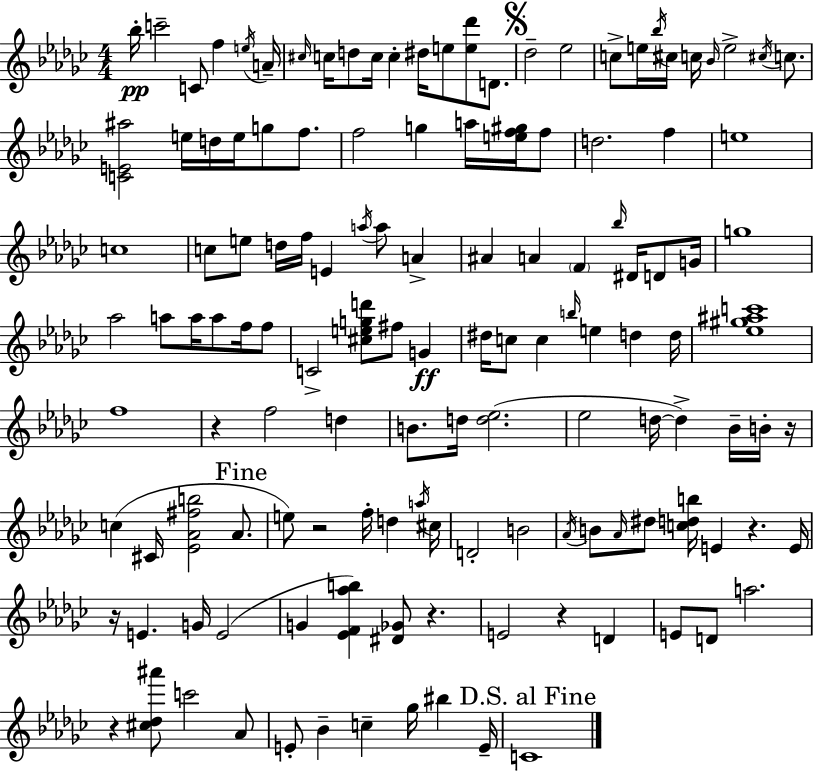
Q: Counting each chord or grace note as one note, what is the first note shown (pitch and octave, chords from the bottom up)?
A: Bb5